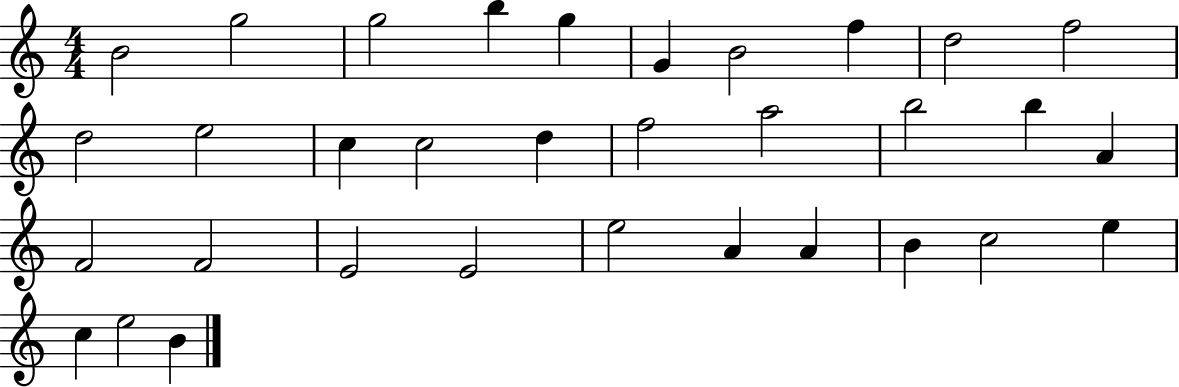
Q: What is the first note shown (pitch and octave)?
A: B4